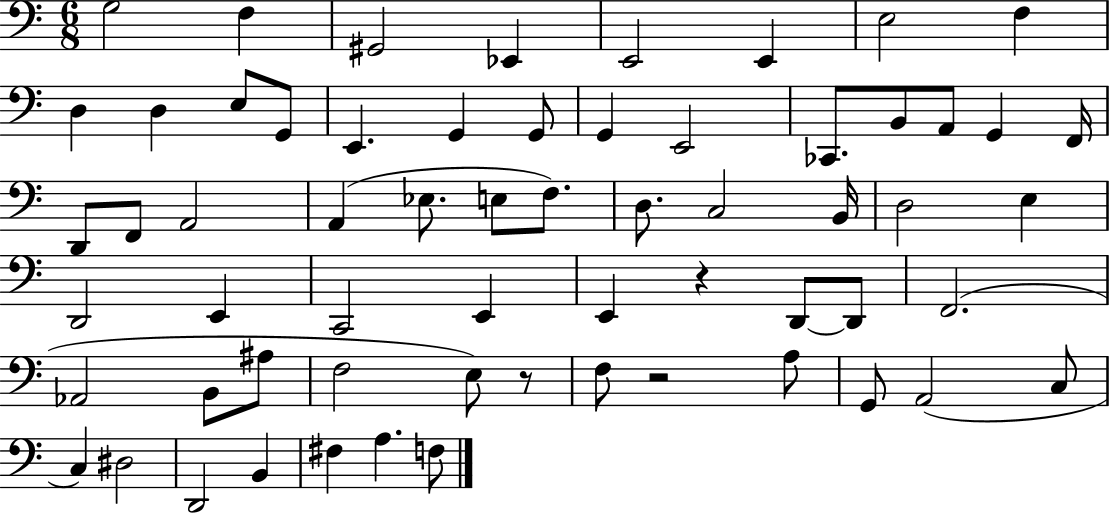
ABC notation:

X:1
T:
M:6/8
L:1/8
K:C clef=bass
G,4 F,2 | ^G,,4 _E,,2 | E,,4 E,,2 | E,4 F,2 |
D,2 D,2 E, G,, | E,,3 G,,2 G,, | G,,2 E,,4 | _C,,3/2 B,, A,, G,,2 F,,/2 |
D,, F,, A,,4 | (A,,2 _E,3/2 =E, F,3/2) | D,3/2 C,4 B,,/2 | D,4 E,2 |
D,,4 E,,2 | C,,4 E,,2 | E,,2 z2 D,,- D,, | (F,,6 |
_A,,4 B,, ^A, | F,4 E,) z | F, z4 A, | G,, (A,,4 C, |
C,2) ^D,4 | D,,4 B,,2 | ^F,2 A,3 =F, |]